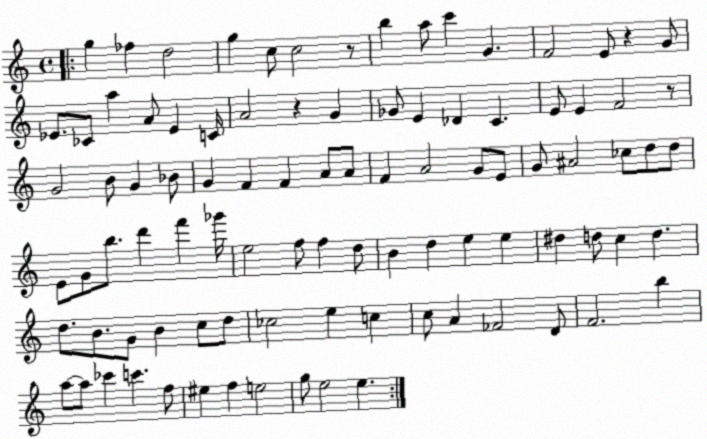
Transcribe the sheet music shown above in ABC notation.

X:1
T:
M:C
L:1/8
K:C
|: g2 _f2 d4 | g2 c c4 z | b2 a c'2 G3 | F4 E z2 G |
_E3/2 _C a2 A _E2 =C/2 | A4 z2 G2 | _G E2 _D2 C3 | E E2 F4 z |
G4 B G2 _B | G2 F2 F2 A A | F2 A4 G E | G ^A4 _c d d |
E G b3/2 d'2 f'2 _g'/2 | e4 f f2 d | B2 d2 e2 e2 | ^d2 =d c2 =d3 |
d3/2 B3/2 G B2 c d | _c4 e2 =c2 | c A2 _F4 D | F6 b2 |
a- a _c'2 =c'3 f | ^e2 f2 =e4 | g e4 e3 :|